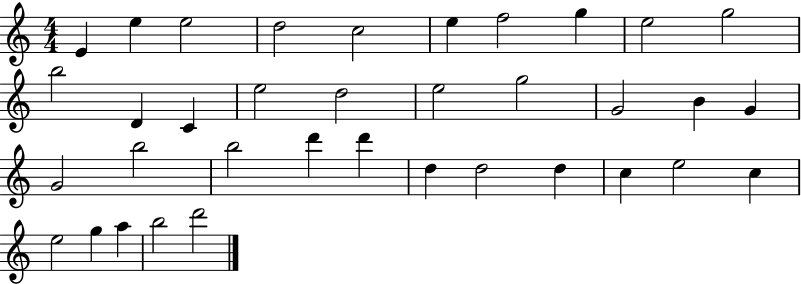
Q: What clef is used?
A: treble